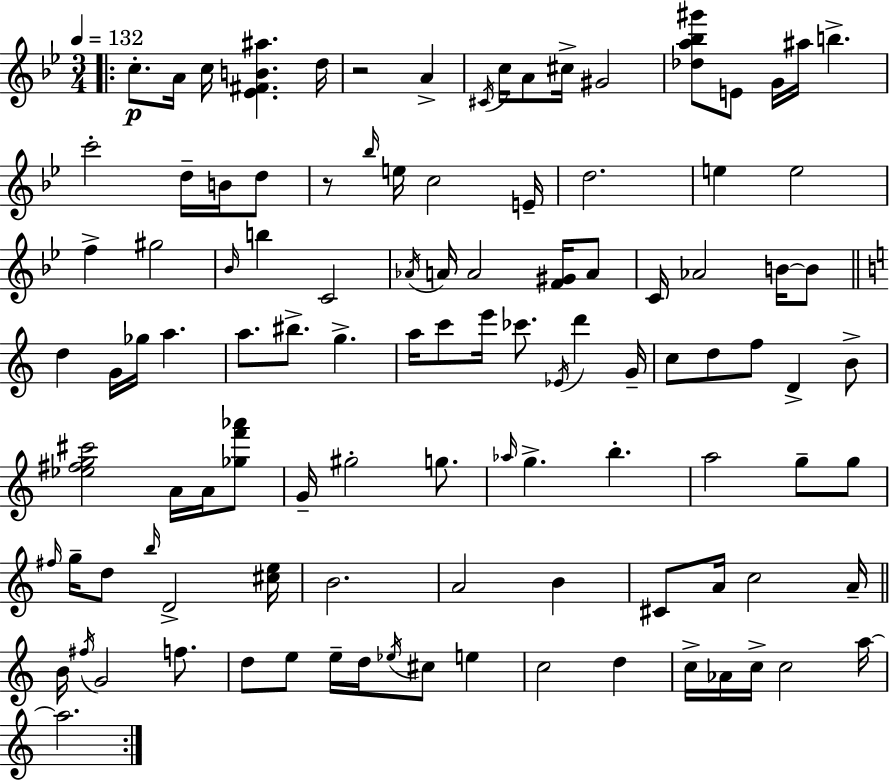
X:1
T:
M:3/4
L:1/8
Q:1/4=132
K:Bb
|: !p!.c3/2 A/2 c/2 [E^F=B^a]3 d/2 | z4 !accent!A2 | {/^C/2} =c/2 A !accent!^c/2 ^G4 | [_dab^g'] =E =G/2 ^a/2 !accent!=b3 |
.c'4 !tenuto!d/2 =B/2 d | z {b/2} =e/2 c4 !tenuto!=E/2 | d6 | =e2 =e4 |
!accent!f2 ^g4 | {B/2} =b2 C4 | {/_A/2} =A/2 =A4 [F^G]/2 =A | C/2 _A4 =B/2- =B ||
K:Am
d2 G/2 _g/2 a3 | a3/2 !accent!^b3/2 !accent!g3 | a/2 c' e'/2 _c'3/2 {/_E/2} d'2 !tenuto!G/2 | c d f !accent!D2 !accent!B |
[_e^fg^c']4 A/2 A/2 [_g=f'_a'] | !tenuto!G/2 .^g4 =g3/2 | {_a/2} !accent!g3 .b3 | a4 !tenuto!g g |
{^f/2} !tenuto!g/2 d {b/2} !accent!D4 [^ce]/2 | B6 | A4 B2 | ^C A/2 =c4 !tenuto!A/2 ||
K:C
B/2 {/^f/2} G4 =f3/2 | d e !tenuto!e/2 d/2 {/_e/2} ^c =e2 | c4 d2 | !accent!c/2 _A/2 !accent!c/2 c4 =a/2- |
a6 :|